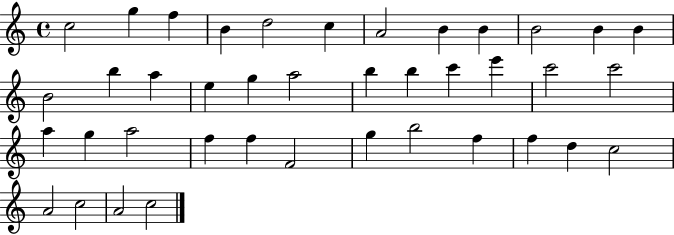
C5/h G5/q F5/q B4/q D5/h C5/q A4/h B4/q B4/q B4/h B4/q B4/q B4/h B5/q A5/q E5/q G5/q A5/h B5/q B5/q C6/q E6/q C6/h C6/h A5/q G5/q A5/h F5/q F5/q F4/h G5/q B5/h F5/q F5/q D5/q C5/h A4/h C5/h A4/h C5/h